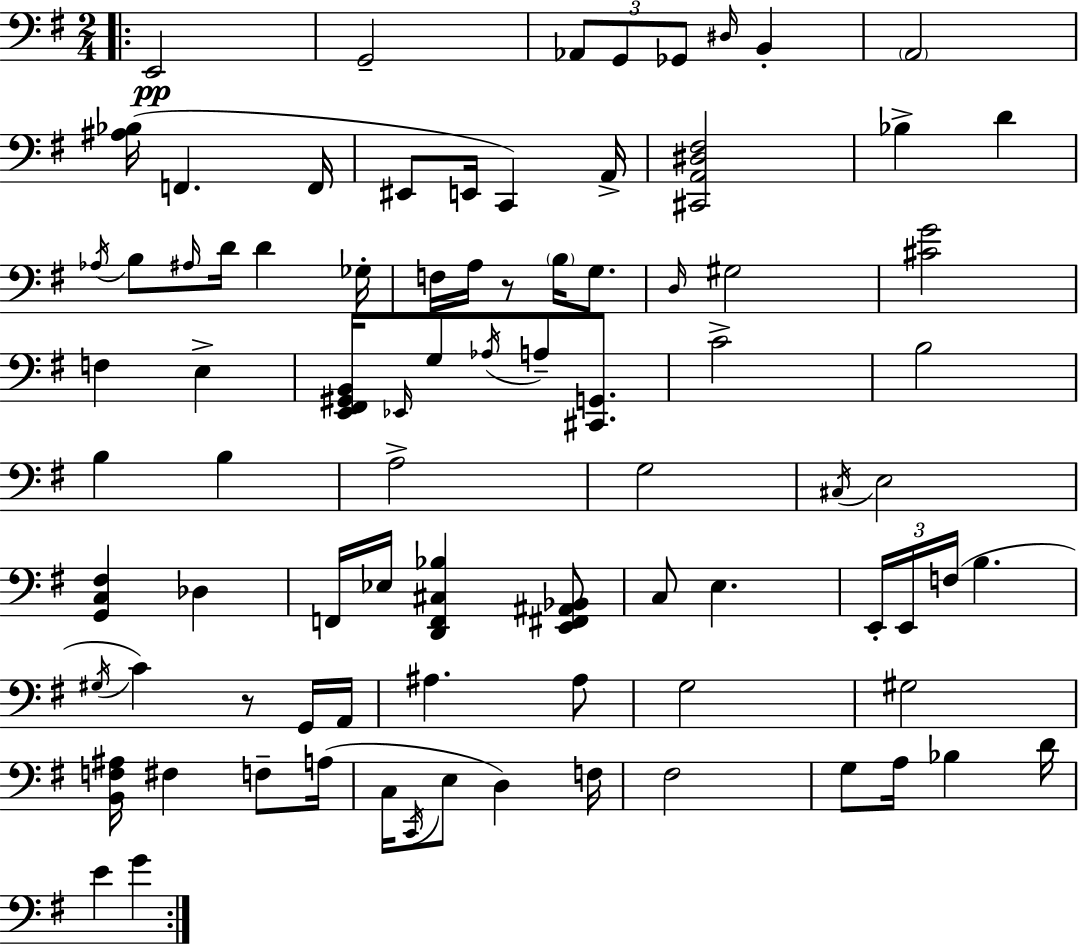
X:1
T:
M:2/4
L:1/8
K:Em clef=bass
|: !pp!E,,4 | !tenuto!G,,4 | (3_A,, G,, _G,, {^D,/2} .B,,2 | A,,4 |
([^A,_B,]/2 =F,,3 =F,,/2 | ^E,, =E,,/2 C,,2) !accent!A,,/2 | [^C,,A,,^D,F,]4 | !accent!_B,2 D2 |
{/_A,/2} B, {^A,/2} D/2 D2 ._G,/2 | =F,/2 A,/2 z B,/2 G,3/2 | {D,/2} ^G,4 | [^CG]4 |
=F,2 !accent!E,2 | [E,,F,,^G,,B,,]/2 {_E,,/2} =G, {/_A,/2} !tenuto!=A, [^C,,=G,,]3/2 | !accent!C4 | B,4 |
B,2 B,2 | !accent!A,4 | G,4 | {/^C,/2} E,4 |
[G,,C,F,]2 _D,2 | =F,,/2 _E,/2 [D,,=F,,^C,_B,]2 [=E,,^F,,^A,,_B,,] | C, E,3 | (3.E,,/2 E,,/2 (=F,/2 B,3 |
{/^G,/2} C2) z =G,,/2 A,,/2 | ^A,3 ^A, | G,4 | ^G,4 |
[B,,=F,^A,]/2 ^F,2 !tenuto!=F, (=A,/2 | C,/2 {/C,,/2} E, D,2) =F,/2 | F,4 | G, A,/2 _B,2 D/2 |
E2 G2 :|